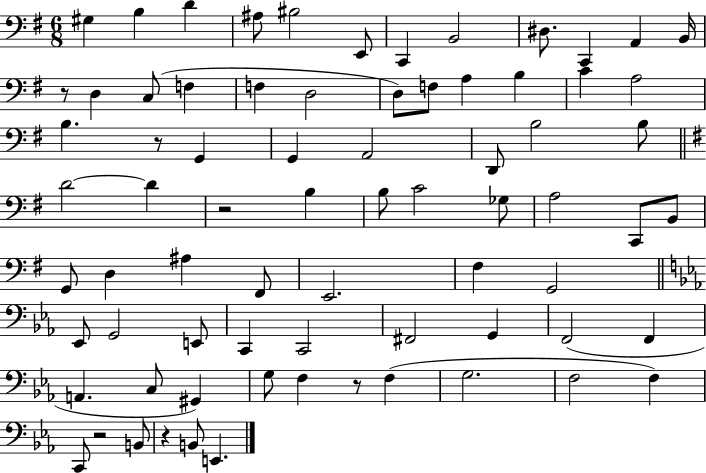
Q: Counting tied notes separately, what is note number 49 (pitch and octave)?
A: E2